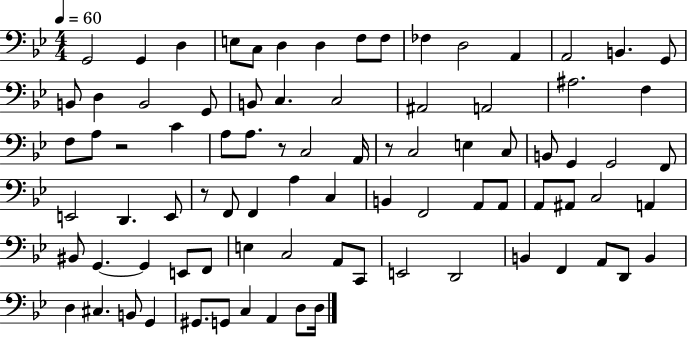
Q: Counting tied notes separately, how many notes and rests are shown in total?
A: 85